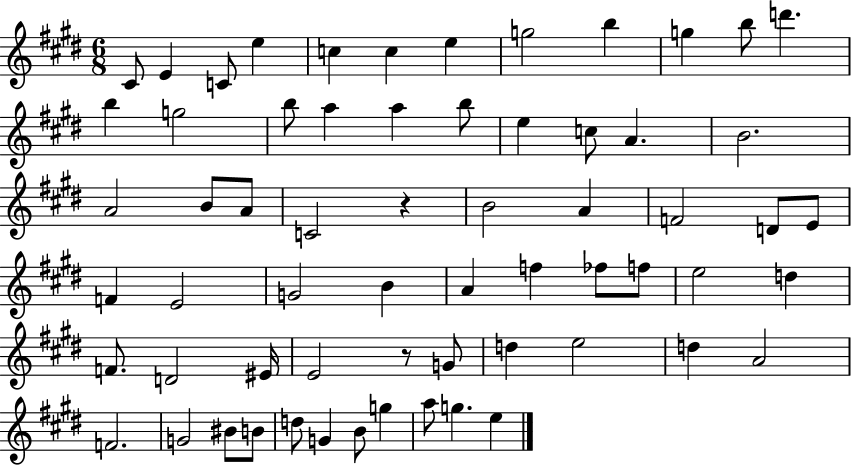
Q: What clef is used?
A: treble